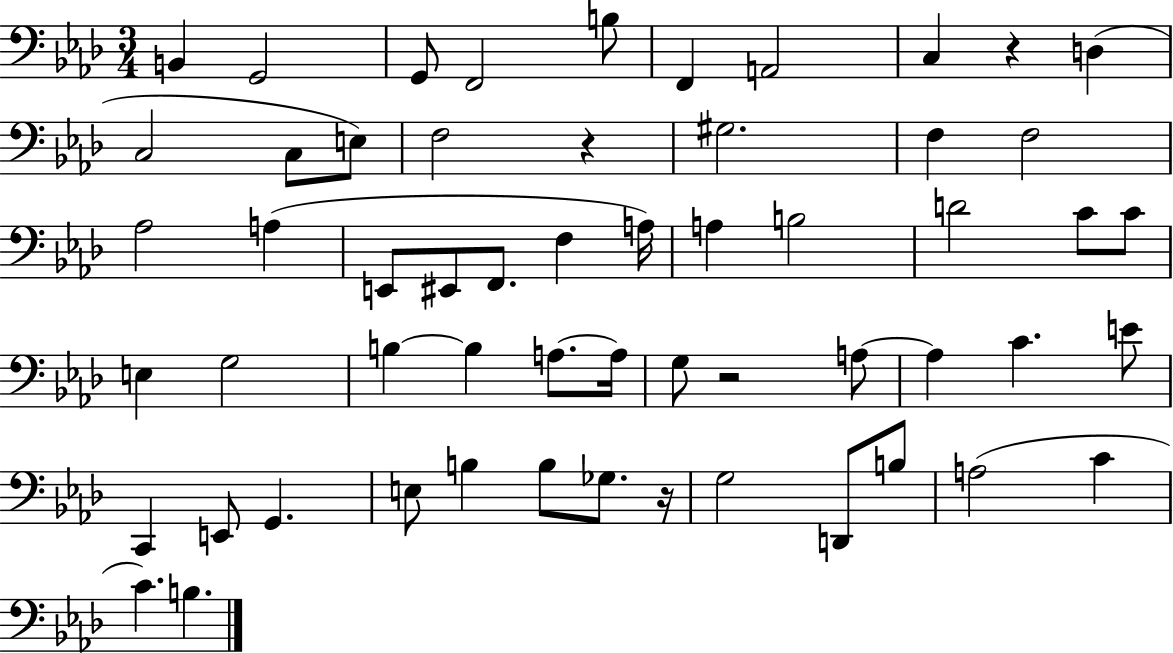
B2/q G2/h G2/e F2/h B3/e F2/q A2/h C3/q R/q D3/q C3/h C3/e E3/e F3/h R/q G#3/h. F3/q F3/h Ab3/h A3/q E2/e E#2/e F2/e. F3/q A3/s A3/q B3/h D4/h C4/e C4/e E3/q G3/h B3/q B3/q A3/e. A3/s G3/e R/h A3/e A3/q C4/q. E4/e C2/q E2/e G2/q. E3/e B3/q B3/e Gb3/e. R/s G3/h D2/e B3/e A3/h C4/q C4/q. B3/q.